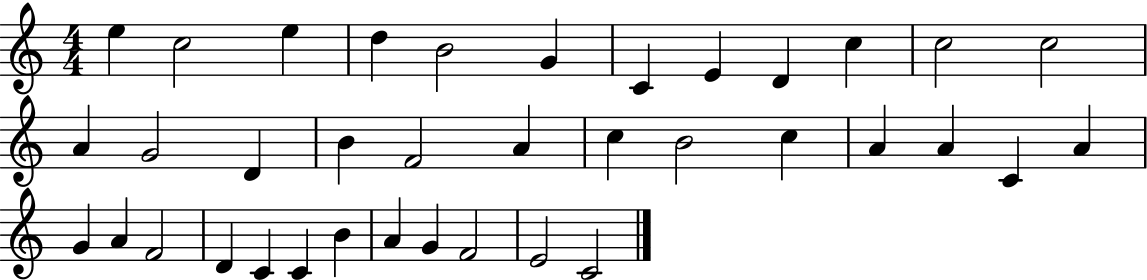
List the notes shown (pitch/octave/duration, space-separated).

E5/q C5/h E5/q D5/q B4/h G4/q C4/q E4/q D4/q C5/q C5/h C5/h A4/q G4/h D4/q B4/q F4/h A4/q C5/q B4/h C5/q A4/q A4/q C4/q A4/q G4/q A4/q F4/h D4/q C4/q C4/q B4/q A4/q G4/q F4/h E4/h C4/h